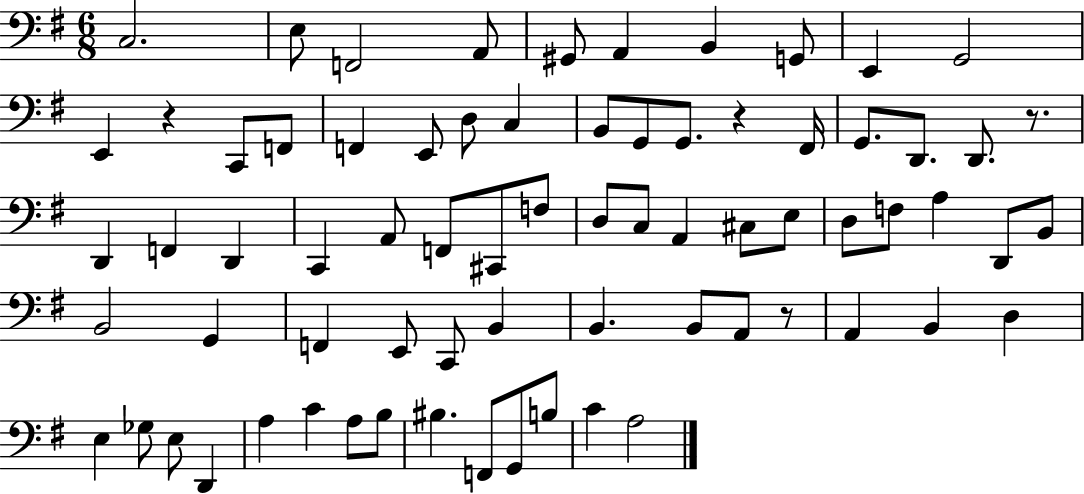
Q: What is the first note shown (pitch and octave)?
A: C3